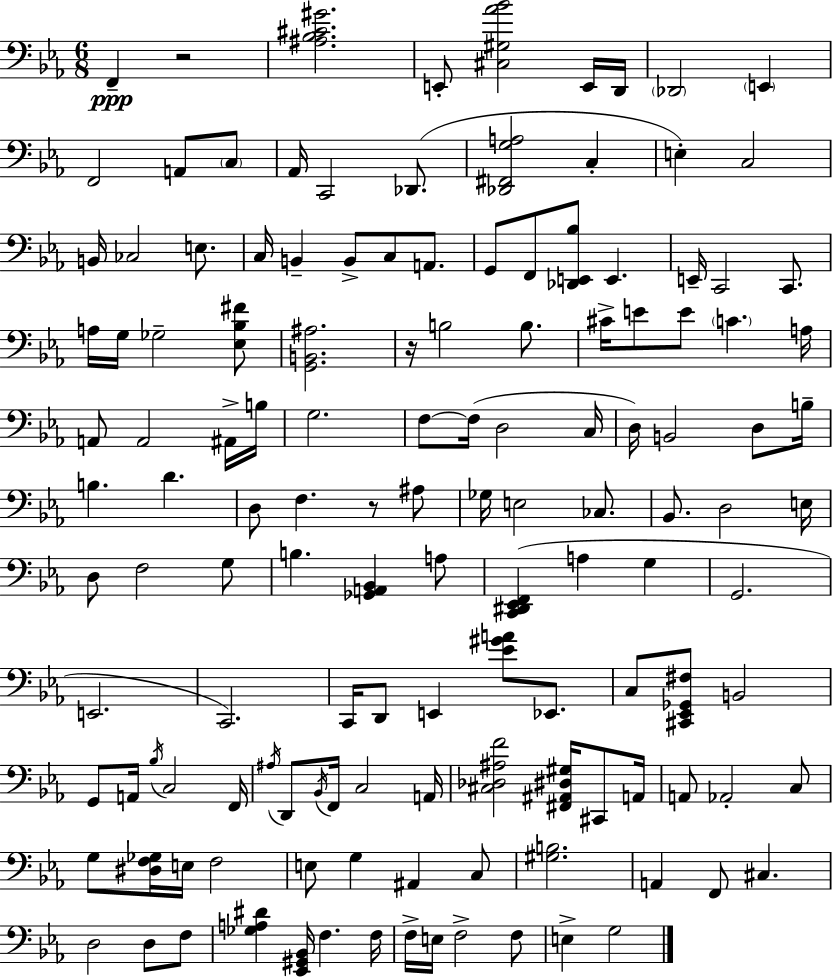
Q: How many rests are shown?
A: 3